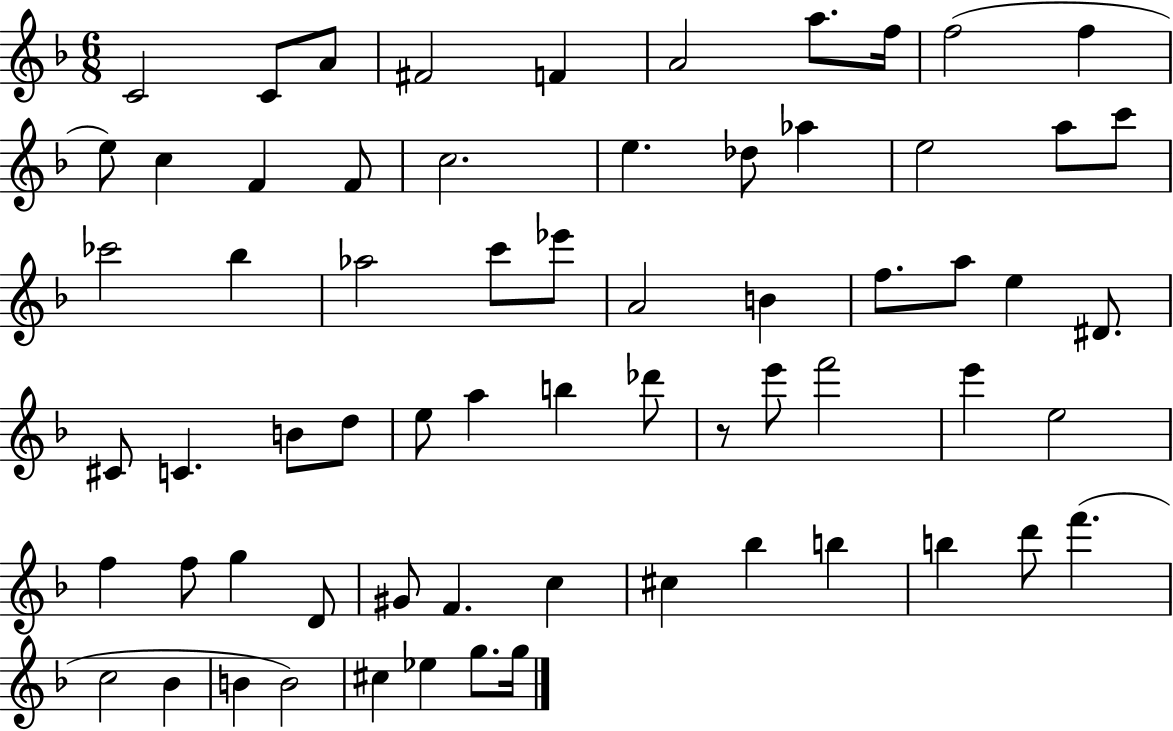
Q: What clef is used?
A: treble